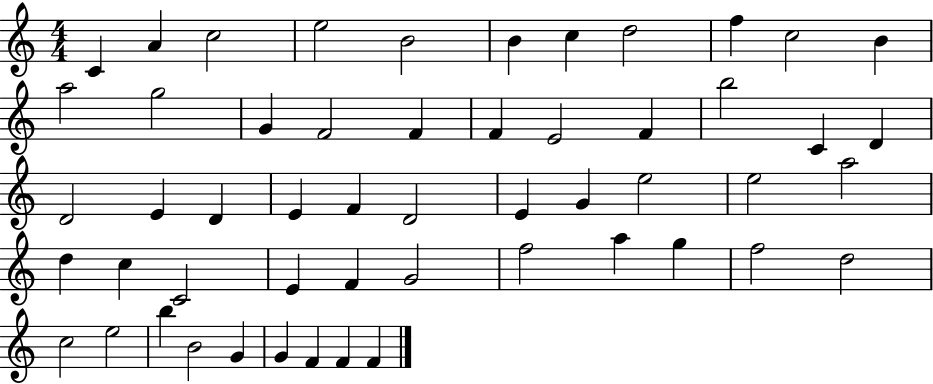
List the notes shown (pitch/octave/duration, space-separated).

C4/q A4/q C5/h E5/h B4/h B4/q C5/q D5/h F5/q C5/h B4/q A5/h G5/h G4/q F4/h F4/q F4/q E4/h F4/q B5/h C4/q D4/q D4/h E4/q D4/q E4/q F4/q D4/h E4/q G4/q E5/h E5/h A5/h D5/q C5/q C4/h E4/q F4/q G4/h F5/h A5/q G5/q F5/h D5/h C5/h E5/h B5/q B4/h G4/q G4/q F4/q F4/q F4/q